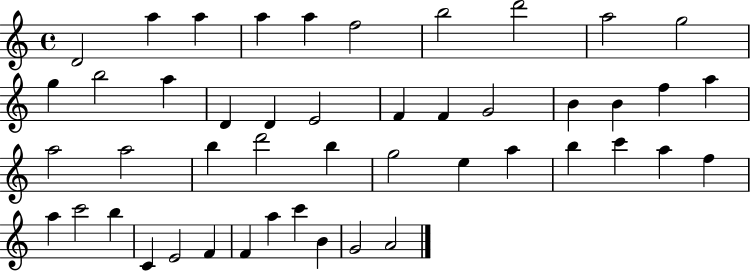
D4/h A5/q A5/q A5/q A5/q F5/h B5/h D6/h A5/h G5/h G5/q B5/h A5/q D4/q D4/q E4/h F4/q F4/q G4/h B4/q B4/q F5/q A5/q A5/h A5/h B5/q D6/h B5/q G5/h E5/q A5/q B5/q C6/q A5/q F5/q A5/q C6/h B5/q C4/q E4/h F4/q F4/q A5/q C6/q B4/q G4/h A4/h